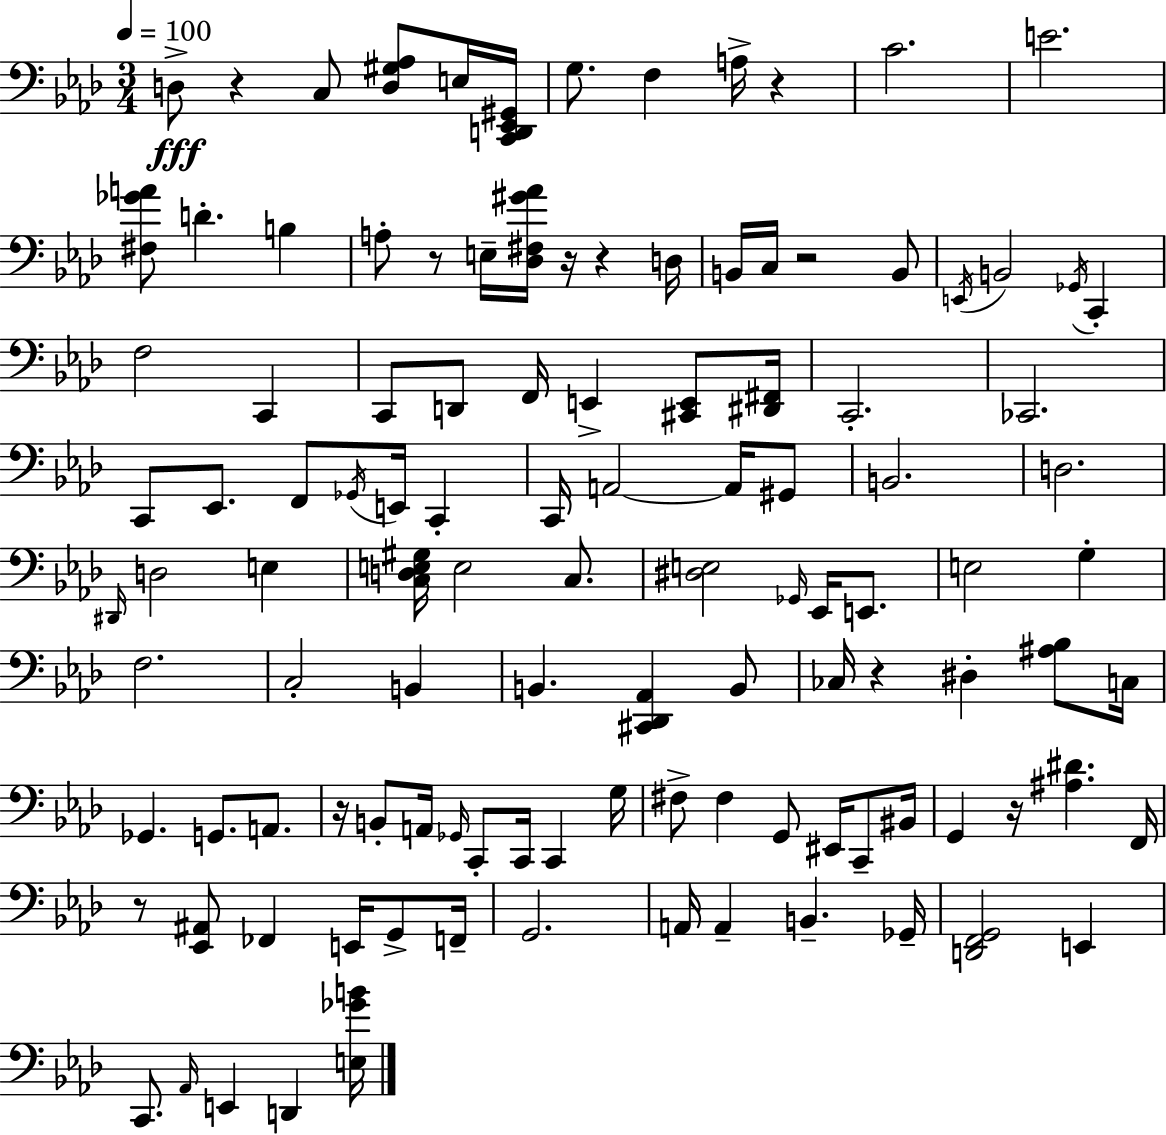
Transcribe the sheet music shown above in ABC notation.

X:1
T:
M:3/4
L:1/8
Q:1/4=100
K:Ab clef=bass
!fff!!accent!=D, z2 C, [=D,^G,A,] =E,/2 [C,,=D,,_E,,^G,,]/2 | G,3/2 F,2 !accent!=A,/2 z2 | C6 | =E6 |
[^F,_G=A] .=D3 =B,2 | .=A, z !tenuto!=E,/2 [D,^F,^G_A]/2 z/2 z2 =D,/2 | =B,,/2 C,/2 z4 =B,, | {/=E,,/2} =B,,4 {/_G,,/2} .C,,2 |
F,4 C,,2 | C,, =D,, F,,/2 !accent!=E,,2 [^C,,=E,,] [^D,,^F,,]/2 | .C,,6 | _C,,6 |
C,, E,,3/2 F,, {/_G,,/2} =E,,/2 .C,,2 | C,,/2 =A,,4- =A,,/2 ^G,, | =B,,6 | =D,6 |
{^D,,/2} =D,4 =E,2 | [C,=D,=E,^G,]/2 =E,4 C,3/2 | [^D,=E,]4 {_G,,/2} _E,,/2 =E,,3/2 | =E,4 .G,2 |
F,6 | .C,4 =B,,2 | =B,,3 [^C,,D,,A,,]2 =B,, | _C,/2 z2 .^D,2 [^A,B,] =C,/2 |
_G,,3 =G,,3/2 =A,,3/2 | z/2 .=B,, =A,,/2 {_G,,/2} .C,, C,,/2 C,,2 =G,/2 | !accent!^F, ^F,2 G,, ^E,,/2 !tenuto!C,, ^B,,/2 | G,,2 z/2 [^A,^D]3 F,,/2 |
z [E,,^A,,] _F,,2 =E,,/2 !accent!G,, !tenuto!=F,,/2 | G,,6 | =A,,/2 !tenuto!=A,,2 !tenuto!=B,,3 !tenuto!_G,,/2 | [=D,,F,,G,,]4 =E,,2 |
C,,3/2 {A,,/2} =E,,2 =D,,2 [=E,_G=B]/2 |]